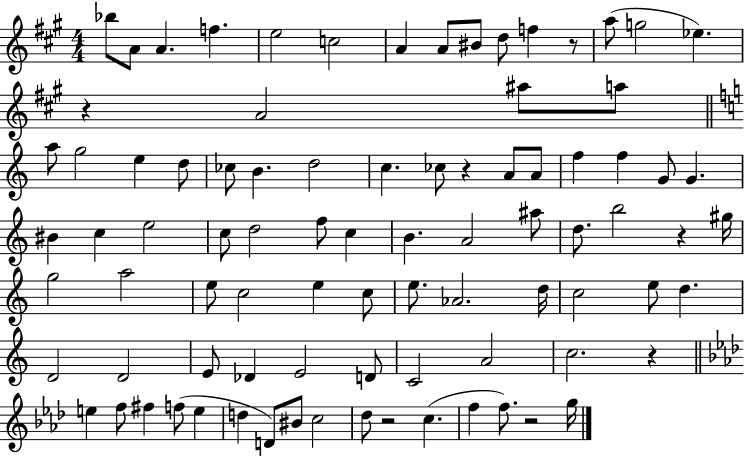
{
  \clef treble
  \numericTimeSignature
  \time 4/4
  \key a \major
  bes''8 a'8 a'4. f''4. | e''2 c''2 | a'4 a'8 bis'8 d''8 f''4 r8 | a''8( g''2 ees''4.) | \break r4 a'2 ais''8 a''8 | \bar "||" \break \key c \major a''8 g''2 e''4 d''8 | ces''8 b'4. d''2 | c''4. ces''8 r4 a'8 a'8 | f''4 f''4 g'8 g'4. | \break bis'4 c''4 e''2 | c''8 d''2 f''8 c''4 | b'4. a'2 ais''8 | d''8. b''2 r4 gis''16 | \break g''2 a''2 | e''8 c''2 e''4 c''8 | e''8. aes'2. d''16 | c''2 e''8 d''4. | \break d'2 d'2 | e'8 des'4 e'2 d'8 | c'2 a'2 | c''2. r4 | \break \bar "||" \break \key aes \major e''4 f''8 fis''4 f''8( e''4 | d''4 d'8) bis'8 c''2 | des''8 r2 c''4.( | f''4 f''8.) r2 g''16 | \break \bar "|."
}